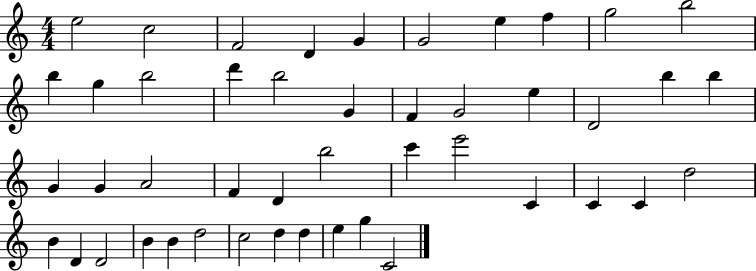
{
  \clef treble
  \numericTimeSignature
  \time 4/4
  \key c \major
  e''2 c''2 | f'2 d'4 g'4 | g'2 e''4 f''4 | g''2 b''2 | \break b''4 g''4 b''2 | d'''4 b''2 g'4 | f'4 g'2 e''4 | d'2 b''4 b''4 | \break g'4 g'4 a'2 | f'4 d'4 b''2 | c'''4 e'''2 c'4 | c'4 c'4 d''2 | \break b'4 d'4 d'2 | b'4 b'4 d''2 | c''2 d''4 d''4 | e''4 g''4 c'2 | \break \bar "|."
}